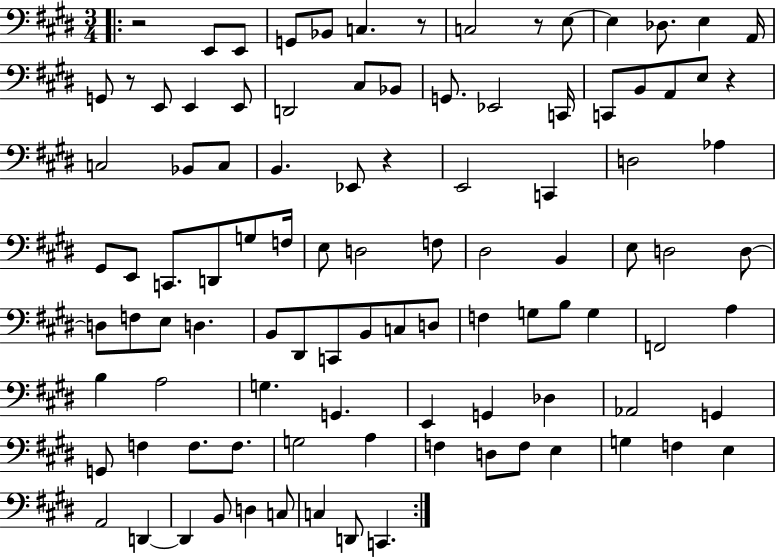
R/h E2/e E2/e G2/e Bb2/e C3/q. R/e C3/h R/e E3/e E3/q Db3/e. E3/q A2/s G2/e R/e E2/e E2/q E2/e D2/h C#3/e Bb2/e G2/e. Eb2/h C2/s C2/e B2/e A2/e E3/e R/q C3/h Bb2/e C3/e B2/q. Eb2/e R/q E2/h C2/q D3/h Ab3/q G#2/e E2/e C2/e. D2/e G3/e F3/s E3/e D3/h F3/e D#3/h B2/q E3/e D3/h D3/e D3/e F3/e E3/e D3/q. B2/e D#2/e C2/e B2/e C3/e D3/e F3/q G3/e B3/e G3/q F2/h A3/q B3/q A3/h G3/q. G2/q. E2/q G2/q Db3/q Ab2/h G2/q G2/e F3/q F3/e. F3/e. G3/h A3/q F3/q D3/e F3/e E3/q G3/q F3/q E3/q A2/h D2/q D2/q B2/e D3/q C3/e C3/q D2/e C2/q.